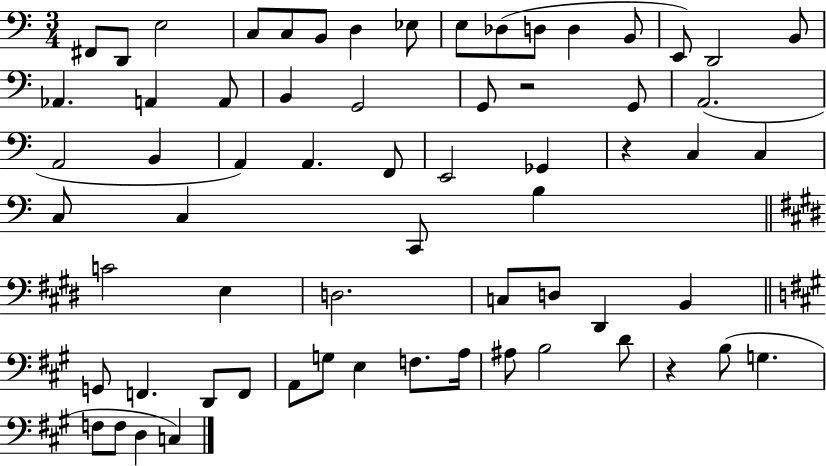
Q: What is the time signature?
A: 3/4